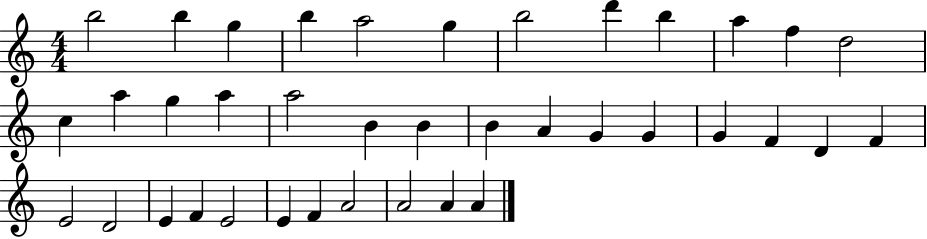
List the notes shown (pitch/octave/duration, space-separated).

B5/h B5/q G5/q B5/q A5/h G5/q B5/h D6/q B5/q A5/q F5/q D5/h C5/q A5/q G5/q A5/q A5/h B4/q B4/q B4/q A4/q G4/q G4/q G4/q F4/q D4/q F4/q E4/h D4/h E4/q F4/q E4/h E4/q F4/q A4/h A4/h A4/q A4/q